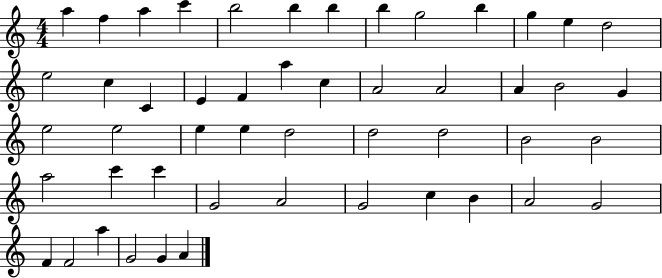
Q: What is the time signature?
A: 4/4